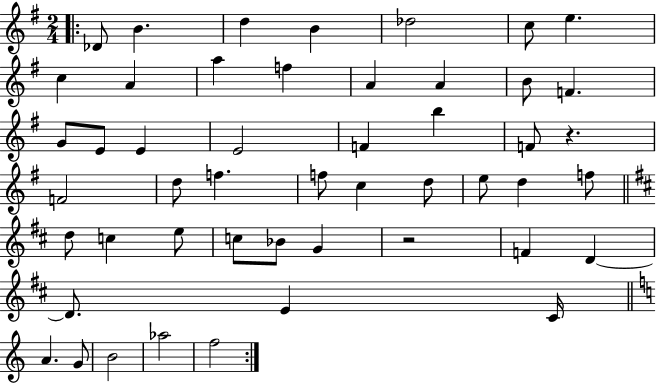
X:1
T:
M:2/4
L:1/8
K:G
|: _D B3 | d2 B2 | _d4 | c e3 |
c2 A2 | a2 =f2 | A2 A2 | B =F3 |
G E E2 | E4 | =F2 b2 | =F z3 |
=F4 | d =f3 | =f c2 d | e d2 =f ||
K:D
d =c2 e | =c _B G2 | z4 | =F2 D2- |
D3/2 E2 C/2 ||
K:Am
A3 G | B4 | _a4 | f4 :|